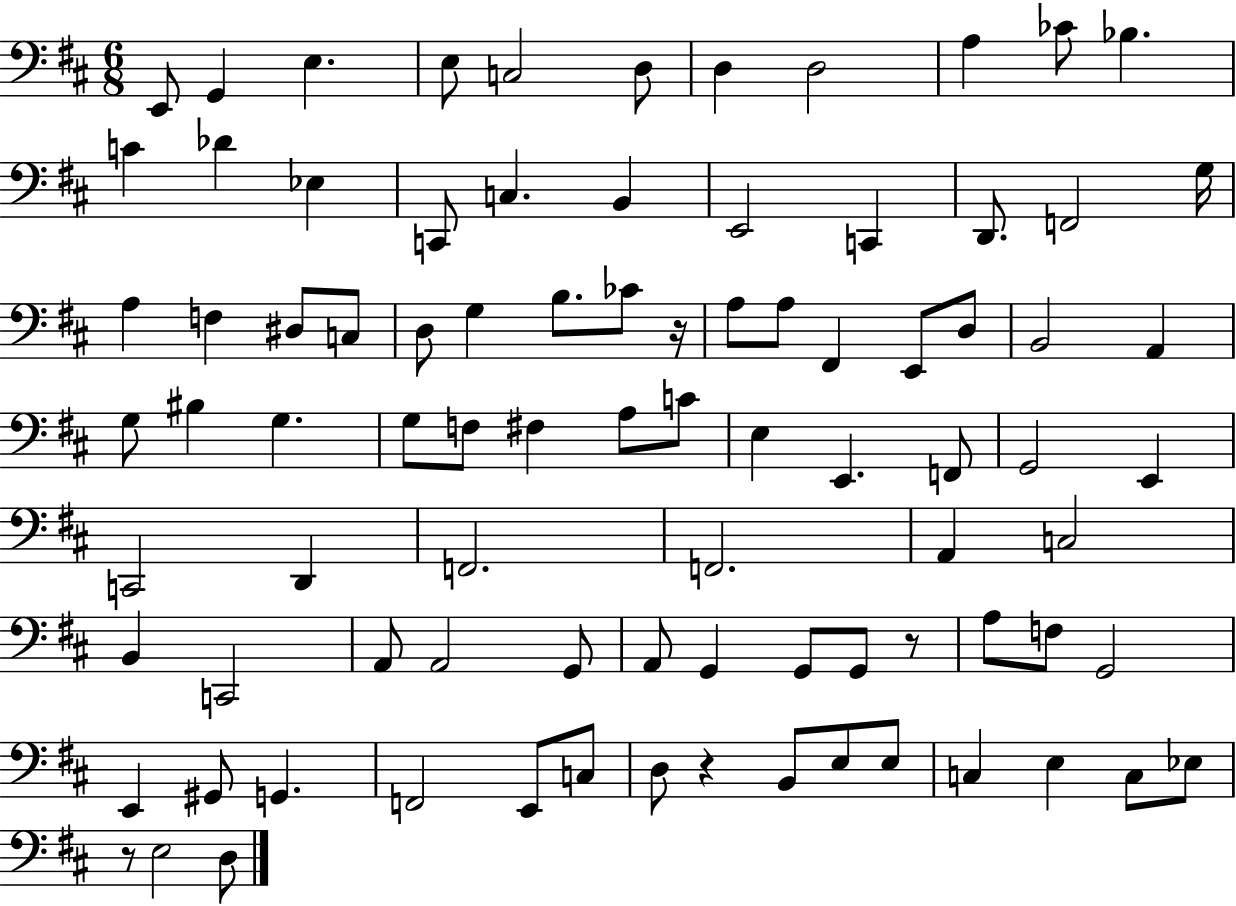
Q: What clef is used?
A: bass